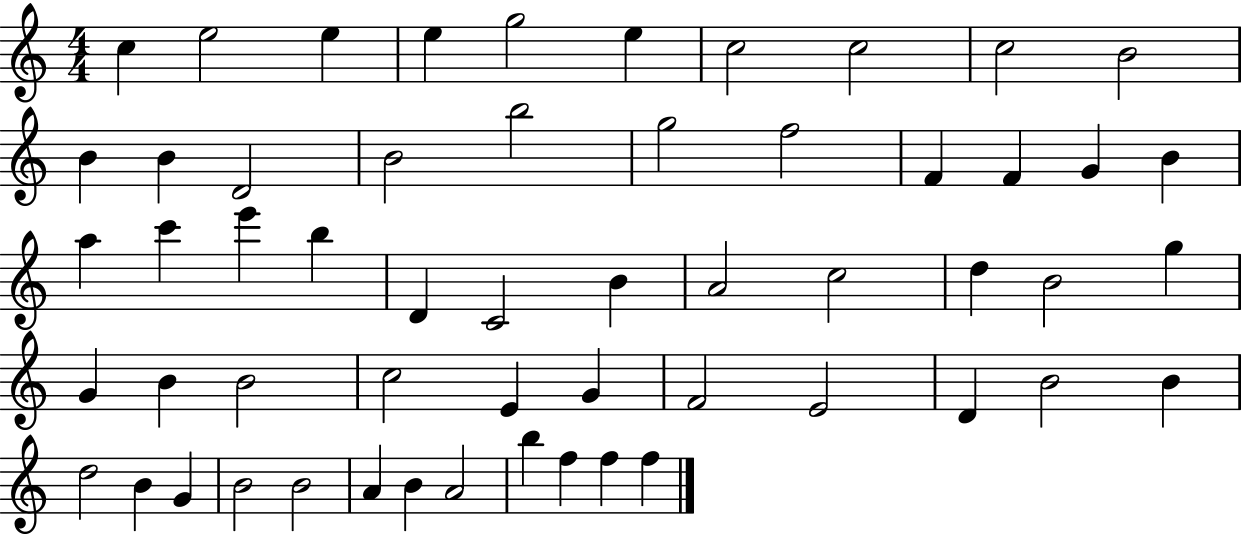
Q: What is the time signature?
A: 4/4